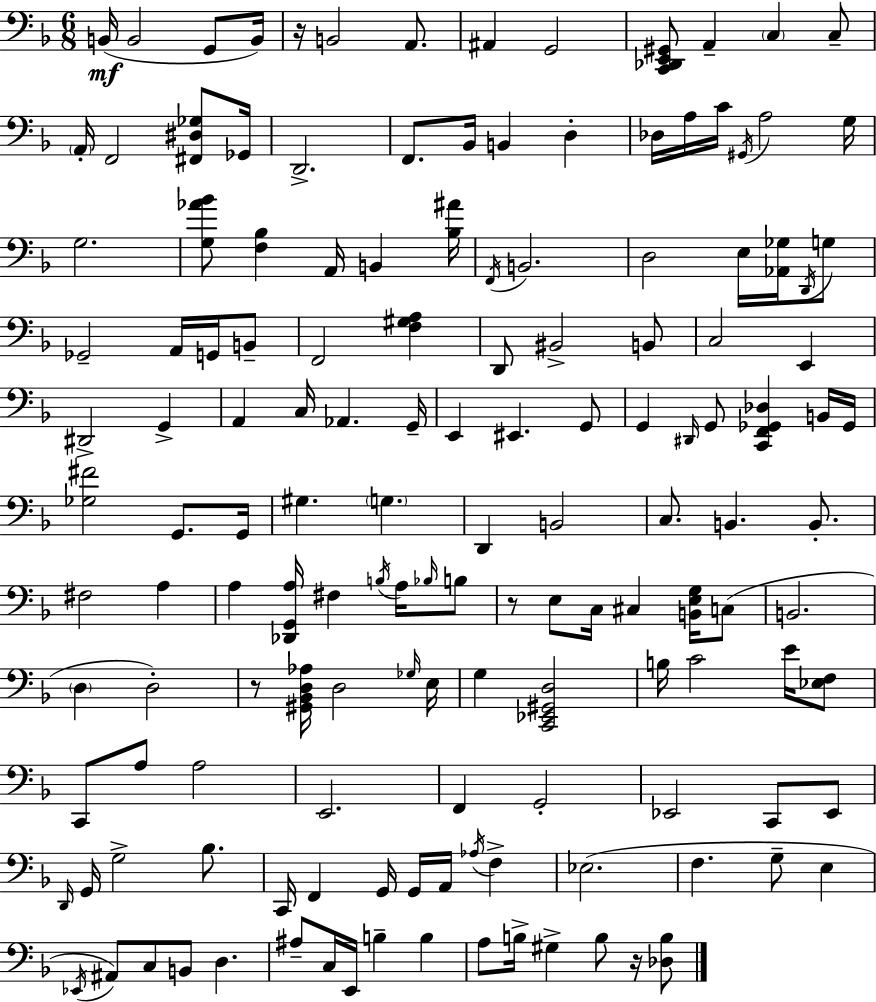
X:1
T:
M:6/8
L:1/8
K:Dm clef=bass
(!mf!=B,,/2 =B,,4 G,, =B,,/2) | z/2 =B,,4 A,,3/2 | ^A,,2 G,,4 | [C,,_D,,E,,^G,,] !tenuto!A,,2 C,2 !tenuto!C, |
.A,,/2 F,,4 [^F,,^D,_G,] _G,,/2 | !accent!D,,6 | F,,3/2 B,,/2 =B,,2 .D,2 | _D,/2 A,/2 C/2 {/^G,,/2} A,4 =G,/2 |
G,6 | [G,_AB] [F,B,]2 =A,,/2 =B,,2 [_B,^A]/2 | {/F,,/2} =B,,6 | D,4 E,/2 [_A,,_G,]/2 {/D,,/2} =G, |
!tenuto!_G,,4 A,,/2 =G,,/2 !tenuto!=B,, | F,,4 [F,^G,A,]2 | D,, !accent!^B,,4 =B,, | C,4 E,,2 |
!accent!^D,,4 !accent!G,,2 | A,,2 C,/2 _A,,3 !tenuto!G,,/2 | E,,2 ^E,,3 G,, | G,,2 {^D,,/2} G,, [C,,F,,_G,,_D,]2 =B,,/2 _G,,/2 |
[_G,^F]4 =G,,3/2 =G,,/2 | ^G,3 =G,3 | D,,2 =B,,4 | C,3/2 =B,,3 .=B,,3/2 |
^F,4 A,2 | A,2 [_D,,G,,A,]/2 ^F,2 {/=B,/2} A,/2 {_B,/2} =B, | z E, C,/2 ^C,2 [=B,,E,G,]/2 (=C, | =B,,6 |
D,2 .D,4) | z [^G,,B,,D,_A,]/2 D,4 {_G,/2} E,/2 | G,2 [C,,_E,,^G,,D,]4 | =B,/2 C4 E/2 [_E,F,] |
C,, A, A,4 | E,,6 | F,,2 .G,,4 | _E,,4 C,, _E,, |
{D,,/2} G,,/2 !accent!G,4 B,3/2 | C,,/2 F,,2 G,,/2 G,,/2 A,,/2 {/_A,/2} !accent!F,2 | (_E,6 | F,3 !tenuto!G, E,2 |
{/_E,,/2} ^A,,) C, =B,, D,3 | !tenuto!^A, C,/2 E,,/2 !tenuto!=B,2 =B,2 | A, !accent!=B,/2 !accent!^G,2 =B, z/2 [_D,=B,] |]